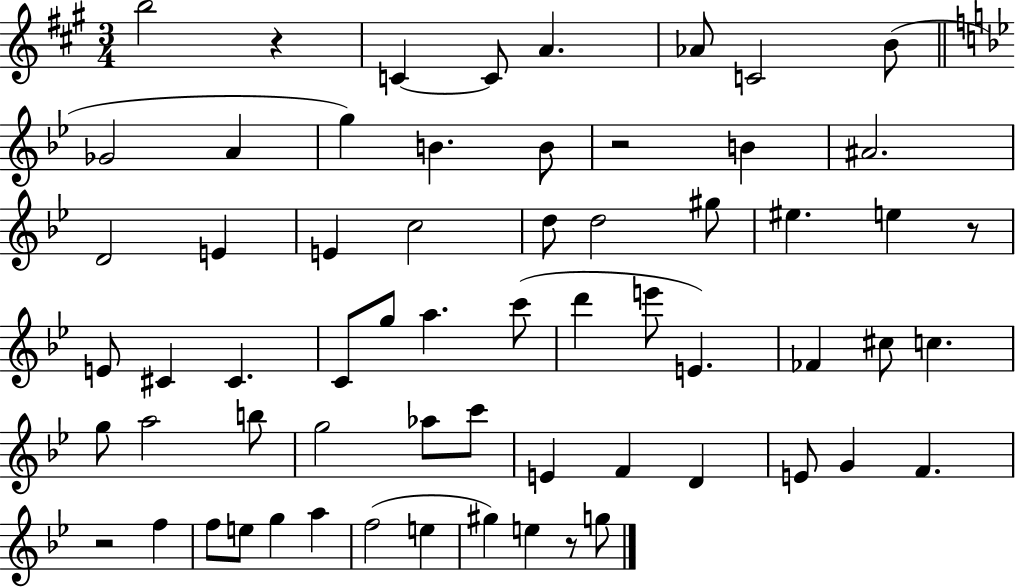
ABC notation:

X:1
T:
M:3/4
L:1/8
K:A
b4 z2 | =C2- =C A3 | _A =C4 (B ||
K:Gm
_G4 A2 | g2) =B3 =B | z4 =B2 | ^A6 |
D4 =E2 | =E2 c4 | d d4 ^g | ^e3 =e2 z |
=E ^C2 ^C3 | C g a3 (c' | d'2 =e' =E3) | _F2 ^c =c3 |
g a4 =b | g4 _a c' | =E2 F2 D2 | =E G2 F3 |
z4 f2 | f =e g2 a2 | (f4 =e2 | ^g2) =e2 z =g |]